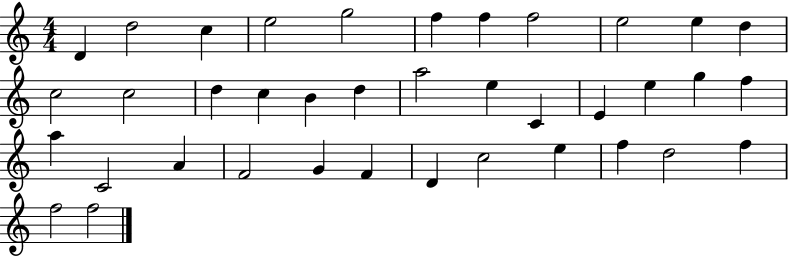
{
  \clef treble
  \numericTimeSignature
  \time 4/4
  \key c \major
  d'4 d''2 c''4 | e''2 g''2 | f''4 f''4 f''2 | e''2 e''4 d''4 | \break c''2 c''2 | d''4 c''4 b'4 d''4 | a''2 e''4 c'4 | e'4 e''4 g''4 f''4 | \break a''4 c'2 a'4 | f'2 g'4 f'4 | d'4 c''2 e''4 | f''4 d''2 f''4 | \break f''2 f''2 | \bar "|."
}